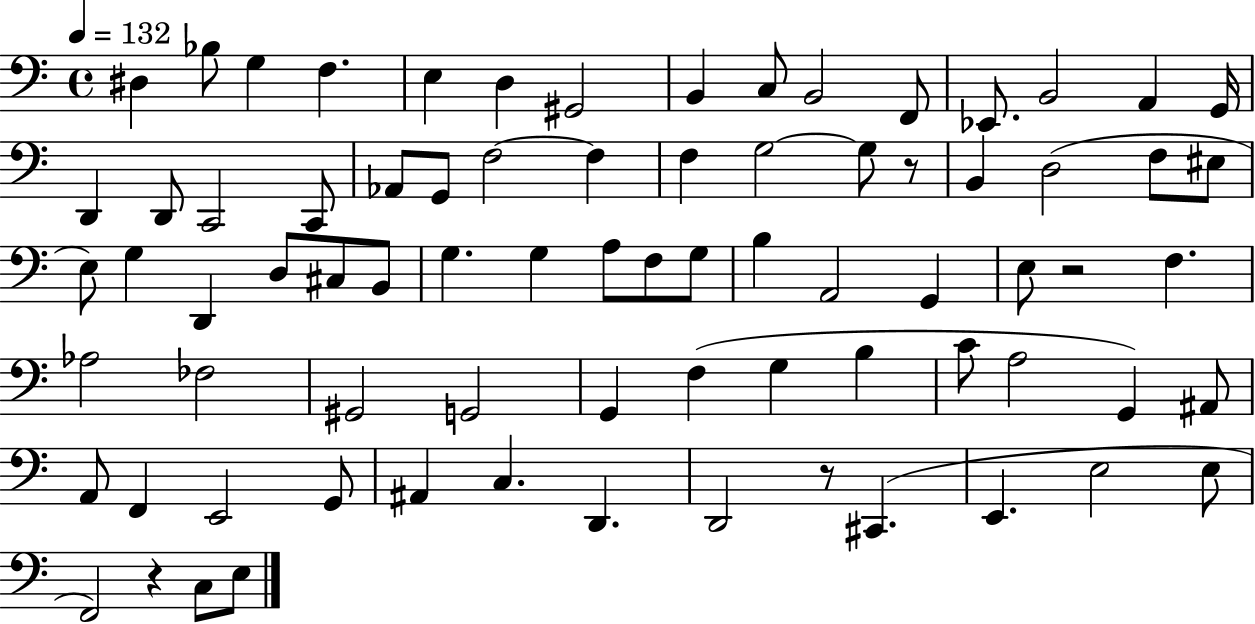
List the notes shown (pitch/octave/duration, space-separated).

D#3/q Bb3/e G3/q F3/q. E3/q D3/q G#2/h B2/q C3/e B2/h F2/e Eb2/e. B2/h A2/q G2/s D2/q D2/e C2/h C2/e Ab2/e G2/e F3/h F3/q F3/q G3/h G3/e R/e B2/q D3/h F3/e E#3/e E3/e G3/q D2/q D3/e C#3/e B2/e G3/q. G3/q A3/e F3/e G3/e B3/q A2/h G2/q E3/e R/h F3/q. Ab3/h Fb3/h G#2/h G2/h G2/q F3/q G3/q B3/q C4/e A3/h G2/q A#2/e A2/e F2/q E2/h G2/e A#2/q C3/q. D2/q. D2/h R/e C#2/q. E2/q. E3/h E3/e F2/h R/q C3/e E3/e